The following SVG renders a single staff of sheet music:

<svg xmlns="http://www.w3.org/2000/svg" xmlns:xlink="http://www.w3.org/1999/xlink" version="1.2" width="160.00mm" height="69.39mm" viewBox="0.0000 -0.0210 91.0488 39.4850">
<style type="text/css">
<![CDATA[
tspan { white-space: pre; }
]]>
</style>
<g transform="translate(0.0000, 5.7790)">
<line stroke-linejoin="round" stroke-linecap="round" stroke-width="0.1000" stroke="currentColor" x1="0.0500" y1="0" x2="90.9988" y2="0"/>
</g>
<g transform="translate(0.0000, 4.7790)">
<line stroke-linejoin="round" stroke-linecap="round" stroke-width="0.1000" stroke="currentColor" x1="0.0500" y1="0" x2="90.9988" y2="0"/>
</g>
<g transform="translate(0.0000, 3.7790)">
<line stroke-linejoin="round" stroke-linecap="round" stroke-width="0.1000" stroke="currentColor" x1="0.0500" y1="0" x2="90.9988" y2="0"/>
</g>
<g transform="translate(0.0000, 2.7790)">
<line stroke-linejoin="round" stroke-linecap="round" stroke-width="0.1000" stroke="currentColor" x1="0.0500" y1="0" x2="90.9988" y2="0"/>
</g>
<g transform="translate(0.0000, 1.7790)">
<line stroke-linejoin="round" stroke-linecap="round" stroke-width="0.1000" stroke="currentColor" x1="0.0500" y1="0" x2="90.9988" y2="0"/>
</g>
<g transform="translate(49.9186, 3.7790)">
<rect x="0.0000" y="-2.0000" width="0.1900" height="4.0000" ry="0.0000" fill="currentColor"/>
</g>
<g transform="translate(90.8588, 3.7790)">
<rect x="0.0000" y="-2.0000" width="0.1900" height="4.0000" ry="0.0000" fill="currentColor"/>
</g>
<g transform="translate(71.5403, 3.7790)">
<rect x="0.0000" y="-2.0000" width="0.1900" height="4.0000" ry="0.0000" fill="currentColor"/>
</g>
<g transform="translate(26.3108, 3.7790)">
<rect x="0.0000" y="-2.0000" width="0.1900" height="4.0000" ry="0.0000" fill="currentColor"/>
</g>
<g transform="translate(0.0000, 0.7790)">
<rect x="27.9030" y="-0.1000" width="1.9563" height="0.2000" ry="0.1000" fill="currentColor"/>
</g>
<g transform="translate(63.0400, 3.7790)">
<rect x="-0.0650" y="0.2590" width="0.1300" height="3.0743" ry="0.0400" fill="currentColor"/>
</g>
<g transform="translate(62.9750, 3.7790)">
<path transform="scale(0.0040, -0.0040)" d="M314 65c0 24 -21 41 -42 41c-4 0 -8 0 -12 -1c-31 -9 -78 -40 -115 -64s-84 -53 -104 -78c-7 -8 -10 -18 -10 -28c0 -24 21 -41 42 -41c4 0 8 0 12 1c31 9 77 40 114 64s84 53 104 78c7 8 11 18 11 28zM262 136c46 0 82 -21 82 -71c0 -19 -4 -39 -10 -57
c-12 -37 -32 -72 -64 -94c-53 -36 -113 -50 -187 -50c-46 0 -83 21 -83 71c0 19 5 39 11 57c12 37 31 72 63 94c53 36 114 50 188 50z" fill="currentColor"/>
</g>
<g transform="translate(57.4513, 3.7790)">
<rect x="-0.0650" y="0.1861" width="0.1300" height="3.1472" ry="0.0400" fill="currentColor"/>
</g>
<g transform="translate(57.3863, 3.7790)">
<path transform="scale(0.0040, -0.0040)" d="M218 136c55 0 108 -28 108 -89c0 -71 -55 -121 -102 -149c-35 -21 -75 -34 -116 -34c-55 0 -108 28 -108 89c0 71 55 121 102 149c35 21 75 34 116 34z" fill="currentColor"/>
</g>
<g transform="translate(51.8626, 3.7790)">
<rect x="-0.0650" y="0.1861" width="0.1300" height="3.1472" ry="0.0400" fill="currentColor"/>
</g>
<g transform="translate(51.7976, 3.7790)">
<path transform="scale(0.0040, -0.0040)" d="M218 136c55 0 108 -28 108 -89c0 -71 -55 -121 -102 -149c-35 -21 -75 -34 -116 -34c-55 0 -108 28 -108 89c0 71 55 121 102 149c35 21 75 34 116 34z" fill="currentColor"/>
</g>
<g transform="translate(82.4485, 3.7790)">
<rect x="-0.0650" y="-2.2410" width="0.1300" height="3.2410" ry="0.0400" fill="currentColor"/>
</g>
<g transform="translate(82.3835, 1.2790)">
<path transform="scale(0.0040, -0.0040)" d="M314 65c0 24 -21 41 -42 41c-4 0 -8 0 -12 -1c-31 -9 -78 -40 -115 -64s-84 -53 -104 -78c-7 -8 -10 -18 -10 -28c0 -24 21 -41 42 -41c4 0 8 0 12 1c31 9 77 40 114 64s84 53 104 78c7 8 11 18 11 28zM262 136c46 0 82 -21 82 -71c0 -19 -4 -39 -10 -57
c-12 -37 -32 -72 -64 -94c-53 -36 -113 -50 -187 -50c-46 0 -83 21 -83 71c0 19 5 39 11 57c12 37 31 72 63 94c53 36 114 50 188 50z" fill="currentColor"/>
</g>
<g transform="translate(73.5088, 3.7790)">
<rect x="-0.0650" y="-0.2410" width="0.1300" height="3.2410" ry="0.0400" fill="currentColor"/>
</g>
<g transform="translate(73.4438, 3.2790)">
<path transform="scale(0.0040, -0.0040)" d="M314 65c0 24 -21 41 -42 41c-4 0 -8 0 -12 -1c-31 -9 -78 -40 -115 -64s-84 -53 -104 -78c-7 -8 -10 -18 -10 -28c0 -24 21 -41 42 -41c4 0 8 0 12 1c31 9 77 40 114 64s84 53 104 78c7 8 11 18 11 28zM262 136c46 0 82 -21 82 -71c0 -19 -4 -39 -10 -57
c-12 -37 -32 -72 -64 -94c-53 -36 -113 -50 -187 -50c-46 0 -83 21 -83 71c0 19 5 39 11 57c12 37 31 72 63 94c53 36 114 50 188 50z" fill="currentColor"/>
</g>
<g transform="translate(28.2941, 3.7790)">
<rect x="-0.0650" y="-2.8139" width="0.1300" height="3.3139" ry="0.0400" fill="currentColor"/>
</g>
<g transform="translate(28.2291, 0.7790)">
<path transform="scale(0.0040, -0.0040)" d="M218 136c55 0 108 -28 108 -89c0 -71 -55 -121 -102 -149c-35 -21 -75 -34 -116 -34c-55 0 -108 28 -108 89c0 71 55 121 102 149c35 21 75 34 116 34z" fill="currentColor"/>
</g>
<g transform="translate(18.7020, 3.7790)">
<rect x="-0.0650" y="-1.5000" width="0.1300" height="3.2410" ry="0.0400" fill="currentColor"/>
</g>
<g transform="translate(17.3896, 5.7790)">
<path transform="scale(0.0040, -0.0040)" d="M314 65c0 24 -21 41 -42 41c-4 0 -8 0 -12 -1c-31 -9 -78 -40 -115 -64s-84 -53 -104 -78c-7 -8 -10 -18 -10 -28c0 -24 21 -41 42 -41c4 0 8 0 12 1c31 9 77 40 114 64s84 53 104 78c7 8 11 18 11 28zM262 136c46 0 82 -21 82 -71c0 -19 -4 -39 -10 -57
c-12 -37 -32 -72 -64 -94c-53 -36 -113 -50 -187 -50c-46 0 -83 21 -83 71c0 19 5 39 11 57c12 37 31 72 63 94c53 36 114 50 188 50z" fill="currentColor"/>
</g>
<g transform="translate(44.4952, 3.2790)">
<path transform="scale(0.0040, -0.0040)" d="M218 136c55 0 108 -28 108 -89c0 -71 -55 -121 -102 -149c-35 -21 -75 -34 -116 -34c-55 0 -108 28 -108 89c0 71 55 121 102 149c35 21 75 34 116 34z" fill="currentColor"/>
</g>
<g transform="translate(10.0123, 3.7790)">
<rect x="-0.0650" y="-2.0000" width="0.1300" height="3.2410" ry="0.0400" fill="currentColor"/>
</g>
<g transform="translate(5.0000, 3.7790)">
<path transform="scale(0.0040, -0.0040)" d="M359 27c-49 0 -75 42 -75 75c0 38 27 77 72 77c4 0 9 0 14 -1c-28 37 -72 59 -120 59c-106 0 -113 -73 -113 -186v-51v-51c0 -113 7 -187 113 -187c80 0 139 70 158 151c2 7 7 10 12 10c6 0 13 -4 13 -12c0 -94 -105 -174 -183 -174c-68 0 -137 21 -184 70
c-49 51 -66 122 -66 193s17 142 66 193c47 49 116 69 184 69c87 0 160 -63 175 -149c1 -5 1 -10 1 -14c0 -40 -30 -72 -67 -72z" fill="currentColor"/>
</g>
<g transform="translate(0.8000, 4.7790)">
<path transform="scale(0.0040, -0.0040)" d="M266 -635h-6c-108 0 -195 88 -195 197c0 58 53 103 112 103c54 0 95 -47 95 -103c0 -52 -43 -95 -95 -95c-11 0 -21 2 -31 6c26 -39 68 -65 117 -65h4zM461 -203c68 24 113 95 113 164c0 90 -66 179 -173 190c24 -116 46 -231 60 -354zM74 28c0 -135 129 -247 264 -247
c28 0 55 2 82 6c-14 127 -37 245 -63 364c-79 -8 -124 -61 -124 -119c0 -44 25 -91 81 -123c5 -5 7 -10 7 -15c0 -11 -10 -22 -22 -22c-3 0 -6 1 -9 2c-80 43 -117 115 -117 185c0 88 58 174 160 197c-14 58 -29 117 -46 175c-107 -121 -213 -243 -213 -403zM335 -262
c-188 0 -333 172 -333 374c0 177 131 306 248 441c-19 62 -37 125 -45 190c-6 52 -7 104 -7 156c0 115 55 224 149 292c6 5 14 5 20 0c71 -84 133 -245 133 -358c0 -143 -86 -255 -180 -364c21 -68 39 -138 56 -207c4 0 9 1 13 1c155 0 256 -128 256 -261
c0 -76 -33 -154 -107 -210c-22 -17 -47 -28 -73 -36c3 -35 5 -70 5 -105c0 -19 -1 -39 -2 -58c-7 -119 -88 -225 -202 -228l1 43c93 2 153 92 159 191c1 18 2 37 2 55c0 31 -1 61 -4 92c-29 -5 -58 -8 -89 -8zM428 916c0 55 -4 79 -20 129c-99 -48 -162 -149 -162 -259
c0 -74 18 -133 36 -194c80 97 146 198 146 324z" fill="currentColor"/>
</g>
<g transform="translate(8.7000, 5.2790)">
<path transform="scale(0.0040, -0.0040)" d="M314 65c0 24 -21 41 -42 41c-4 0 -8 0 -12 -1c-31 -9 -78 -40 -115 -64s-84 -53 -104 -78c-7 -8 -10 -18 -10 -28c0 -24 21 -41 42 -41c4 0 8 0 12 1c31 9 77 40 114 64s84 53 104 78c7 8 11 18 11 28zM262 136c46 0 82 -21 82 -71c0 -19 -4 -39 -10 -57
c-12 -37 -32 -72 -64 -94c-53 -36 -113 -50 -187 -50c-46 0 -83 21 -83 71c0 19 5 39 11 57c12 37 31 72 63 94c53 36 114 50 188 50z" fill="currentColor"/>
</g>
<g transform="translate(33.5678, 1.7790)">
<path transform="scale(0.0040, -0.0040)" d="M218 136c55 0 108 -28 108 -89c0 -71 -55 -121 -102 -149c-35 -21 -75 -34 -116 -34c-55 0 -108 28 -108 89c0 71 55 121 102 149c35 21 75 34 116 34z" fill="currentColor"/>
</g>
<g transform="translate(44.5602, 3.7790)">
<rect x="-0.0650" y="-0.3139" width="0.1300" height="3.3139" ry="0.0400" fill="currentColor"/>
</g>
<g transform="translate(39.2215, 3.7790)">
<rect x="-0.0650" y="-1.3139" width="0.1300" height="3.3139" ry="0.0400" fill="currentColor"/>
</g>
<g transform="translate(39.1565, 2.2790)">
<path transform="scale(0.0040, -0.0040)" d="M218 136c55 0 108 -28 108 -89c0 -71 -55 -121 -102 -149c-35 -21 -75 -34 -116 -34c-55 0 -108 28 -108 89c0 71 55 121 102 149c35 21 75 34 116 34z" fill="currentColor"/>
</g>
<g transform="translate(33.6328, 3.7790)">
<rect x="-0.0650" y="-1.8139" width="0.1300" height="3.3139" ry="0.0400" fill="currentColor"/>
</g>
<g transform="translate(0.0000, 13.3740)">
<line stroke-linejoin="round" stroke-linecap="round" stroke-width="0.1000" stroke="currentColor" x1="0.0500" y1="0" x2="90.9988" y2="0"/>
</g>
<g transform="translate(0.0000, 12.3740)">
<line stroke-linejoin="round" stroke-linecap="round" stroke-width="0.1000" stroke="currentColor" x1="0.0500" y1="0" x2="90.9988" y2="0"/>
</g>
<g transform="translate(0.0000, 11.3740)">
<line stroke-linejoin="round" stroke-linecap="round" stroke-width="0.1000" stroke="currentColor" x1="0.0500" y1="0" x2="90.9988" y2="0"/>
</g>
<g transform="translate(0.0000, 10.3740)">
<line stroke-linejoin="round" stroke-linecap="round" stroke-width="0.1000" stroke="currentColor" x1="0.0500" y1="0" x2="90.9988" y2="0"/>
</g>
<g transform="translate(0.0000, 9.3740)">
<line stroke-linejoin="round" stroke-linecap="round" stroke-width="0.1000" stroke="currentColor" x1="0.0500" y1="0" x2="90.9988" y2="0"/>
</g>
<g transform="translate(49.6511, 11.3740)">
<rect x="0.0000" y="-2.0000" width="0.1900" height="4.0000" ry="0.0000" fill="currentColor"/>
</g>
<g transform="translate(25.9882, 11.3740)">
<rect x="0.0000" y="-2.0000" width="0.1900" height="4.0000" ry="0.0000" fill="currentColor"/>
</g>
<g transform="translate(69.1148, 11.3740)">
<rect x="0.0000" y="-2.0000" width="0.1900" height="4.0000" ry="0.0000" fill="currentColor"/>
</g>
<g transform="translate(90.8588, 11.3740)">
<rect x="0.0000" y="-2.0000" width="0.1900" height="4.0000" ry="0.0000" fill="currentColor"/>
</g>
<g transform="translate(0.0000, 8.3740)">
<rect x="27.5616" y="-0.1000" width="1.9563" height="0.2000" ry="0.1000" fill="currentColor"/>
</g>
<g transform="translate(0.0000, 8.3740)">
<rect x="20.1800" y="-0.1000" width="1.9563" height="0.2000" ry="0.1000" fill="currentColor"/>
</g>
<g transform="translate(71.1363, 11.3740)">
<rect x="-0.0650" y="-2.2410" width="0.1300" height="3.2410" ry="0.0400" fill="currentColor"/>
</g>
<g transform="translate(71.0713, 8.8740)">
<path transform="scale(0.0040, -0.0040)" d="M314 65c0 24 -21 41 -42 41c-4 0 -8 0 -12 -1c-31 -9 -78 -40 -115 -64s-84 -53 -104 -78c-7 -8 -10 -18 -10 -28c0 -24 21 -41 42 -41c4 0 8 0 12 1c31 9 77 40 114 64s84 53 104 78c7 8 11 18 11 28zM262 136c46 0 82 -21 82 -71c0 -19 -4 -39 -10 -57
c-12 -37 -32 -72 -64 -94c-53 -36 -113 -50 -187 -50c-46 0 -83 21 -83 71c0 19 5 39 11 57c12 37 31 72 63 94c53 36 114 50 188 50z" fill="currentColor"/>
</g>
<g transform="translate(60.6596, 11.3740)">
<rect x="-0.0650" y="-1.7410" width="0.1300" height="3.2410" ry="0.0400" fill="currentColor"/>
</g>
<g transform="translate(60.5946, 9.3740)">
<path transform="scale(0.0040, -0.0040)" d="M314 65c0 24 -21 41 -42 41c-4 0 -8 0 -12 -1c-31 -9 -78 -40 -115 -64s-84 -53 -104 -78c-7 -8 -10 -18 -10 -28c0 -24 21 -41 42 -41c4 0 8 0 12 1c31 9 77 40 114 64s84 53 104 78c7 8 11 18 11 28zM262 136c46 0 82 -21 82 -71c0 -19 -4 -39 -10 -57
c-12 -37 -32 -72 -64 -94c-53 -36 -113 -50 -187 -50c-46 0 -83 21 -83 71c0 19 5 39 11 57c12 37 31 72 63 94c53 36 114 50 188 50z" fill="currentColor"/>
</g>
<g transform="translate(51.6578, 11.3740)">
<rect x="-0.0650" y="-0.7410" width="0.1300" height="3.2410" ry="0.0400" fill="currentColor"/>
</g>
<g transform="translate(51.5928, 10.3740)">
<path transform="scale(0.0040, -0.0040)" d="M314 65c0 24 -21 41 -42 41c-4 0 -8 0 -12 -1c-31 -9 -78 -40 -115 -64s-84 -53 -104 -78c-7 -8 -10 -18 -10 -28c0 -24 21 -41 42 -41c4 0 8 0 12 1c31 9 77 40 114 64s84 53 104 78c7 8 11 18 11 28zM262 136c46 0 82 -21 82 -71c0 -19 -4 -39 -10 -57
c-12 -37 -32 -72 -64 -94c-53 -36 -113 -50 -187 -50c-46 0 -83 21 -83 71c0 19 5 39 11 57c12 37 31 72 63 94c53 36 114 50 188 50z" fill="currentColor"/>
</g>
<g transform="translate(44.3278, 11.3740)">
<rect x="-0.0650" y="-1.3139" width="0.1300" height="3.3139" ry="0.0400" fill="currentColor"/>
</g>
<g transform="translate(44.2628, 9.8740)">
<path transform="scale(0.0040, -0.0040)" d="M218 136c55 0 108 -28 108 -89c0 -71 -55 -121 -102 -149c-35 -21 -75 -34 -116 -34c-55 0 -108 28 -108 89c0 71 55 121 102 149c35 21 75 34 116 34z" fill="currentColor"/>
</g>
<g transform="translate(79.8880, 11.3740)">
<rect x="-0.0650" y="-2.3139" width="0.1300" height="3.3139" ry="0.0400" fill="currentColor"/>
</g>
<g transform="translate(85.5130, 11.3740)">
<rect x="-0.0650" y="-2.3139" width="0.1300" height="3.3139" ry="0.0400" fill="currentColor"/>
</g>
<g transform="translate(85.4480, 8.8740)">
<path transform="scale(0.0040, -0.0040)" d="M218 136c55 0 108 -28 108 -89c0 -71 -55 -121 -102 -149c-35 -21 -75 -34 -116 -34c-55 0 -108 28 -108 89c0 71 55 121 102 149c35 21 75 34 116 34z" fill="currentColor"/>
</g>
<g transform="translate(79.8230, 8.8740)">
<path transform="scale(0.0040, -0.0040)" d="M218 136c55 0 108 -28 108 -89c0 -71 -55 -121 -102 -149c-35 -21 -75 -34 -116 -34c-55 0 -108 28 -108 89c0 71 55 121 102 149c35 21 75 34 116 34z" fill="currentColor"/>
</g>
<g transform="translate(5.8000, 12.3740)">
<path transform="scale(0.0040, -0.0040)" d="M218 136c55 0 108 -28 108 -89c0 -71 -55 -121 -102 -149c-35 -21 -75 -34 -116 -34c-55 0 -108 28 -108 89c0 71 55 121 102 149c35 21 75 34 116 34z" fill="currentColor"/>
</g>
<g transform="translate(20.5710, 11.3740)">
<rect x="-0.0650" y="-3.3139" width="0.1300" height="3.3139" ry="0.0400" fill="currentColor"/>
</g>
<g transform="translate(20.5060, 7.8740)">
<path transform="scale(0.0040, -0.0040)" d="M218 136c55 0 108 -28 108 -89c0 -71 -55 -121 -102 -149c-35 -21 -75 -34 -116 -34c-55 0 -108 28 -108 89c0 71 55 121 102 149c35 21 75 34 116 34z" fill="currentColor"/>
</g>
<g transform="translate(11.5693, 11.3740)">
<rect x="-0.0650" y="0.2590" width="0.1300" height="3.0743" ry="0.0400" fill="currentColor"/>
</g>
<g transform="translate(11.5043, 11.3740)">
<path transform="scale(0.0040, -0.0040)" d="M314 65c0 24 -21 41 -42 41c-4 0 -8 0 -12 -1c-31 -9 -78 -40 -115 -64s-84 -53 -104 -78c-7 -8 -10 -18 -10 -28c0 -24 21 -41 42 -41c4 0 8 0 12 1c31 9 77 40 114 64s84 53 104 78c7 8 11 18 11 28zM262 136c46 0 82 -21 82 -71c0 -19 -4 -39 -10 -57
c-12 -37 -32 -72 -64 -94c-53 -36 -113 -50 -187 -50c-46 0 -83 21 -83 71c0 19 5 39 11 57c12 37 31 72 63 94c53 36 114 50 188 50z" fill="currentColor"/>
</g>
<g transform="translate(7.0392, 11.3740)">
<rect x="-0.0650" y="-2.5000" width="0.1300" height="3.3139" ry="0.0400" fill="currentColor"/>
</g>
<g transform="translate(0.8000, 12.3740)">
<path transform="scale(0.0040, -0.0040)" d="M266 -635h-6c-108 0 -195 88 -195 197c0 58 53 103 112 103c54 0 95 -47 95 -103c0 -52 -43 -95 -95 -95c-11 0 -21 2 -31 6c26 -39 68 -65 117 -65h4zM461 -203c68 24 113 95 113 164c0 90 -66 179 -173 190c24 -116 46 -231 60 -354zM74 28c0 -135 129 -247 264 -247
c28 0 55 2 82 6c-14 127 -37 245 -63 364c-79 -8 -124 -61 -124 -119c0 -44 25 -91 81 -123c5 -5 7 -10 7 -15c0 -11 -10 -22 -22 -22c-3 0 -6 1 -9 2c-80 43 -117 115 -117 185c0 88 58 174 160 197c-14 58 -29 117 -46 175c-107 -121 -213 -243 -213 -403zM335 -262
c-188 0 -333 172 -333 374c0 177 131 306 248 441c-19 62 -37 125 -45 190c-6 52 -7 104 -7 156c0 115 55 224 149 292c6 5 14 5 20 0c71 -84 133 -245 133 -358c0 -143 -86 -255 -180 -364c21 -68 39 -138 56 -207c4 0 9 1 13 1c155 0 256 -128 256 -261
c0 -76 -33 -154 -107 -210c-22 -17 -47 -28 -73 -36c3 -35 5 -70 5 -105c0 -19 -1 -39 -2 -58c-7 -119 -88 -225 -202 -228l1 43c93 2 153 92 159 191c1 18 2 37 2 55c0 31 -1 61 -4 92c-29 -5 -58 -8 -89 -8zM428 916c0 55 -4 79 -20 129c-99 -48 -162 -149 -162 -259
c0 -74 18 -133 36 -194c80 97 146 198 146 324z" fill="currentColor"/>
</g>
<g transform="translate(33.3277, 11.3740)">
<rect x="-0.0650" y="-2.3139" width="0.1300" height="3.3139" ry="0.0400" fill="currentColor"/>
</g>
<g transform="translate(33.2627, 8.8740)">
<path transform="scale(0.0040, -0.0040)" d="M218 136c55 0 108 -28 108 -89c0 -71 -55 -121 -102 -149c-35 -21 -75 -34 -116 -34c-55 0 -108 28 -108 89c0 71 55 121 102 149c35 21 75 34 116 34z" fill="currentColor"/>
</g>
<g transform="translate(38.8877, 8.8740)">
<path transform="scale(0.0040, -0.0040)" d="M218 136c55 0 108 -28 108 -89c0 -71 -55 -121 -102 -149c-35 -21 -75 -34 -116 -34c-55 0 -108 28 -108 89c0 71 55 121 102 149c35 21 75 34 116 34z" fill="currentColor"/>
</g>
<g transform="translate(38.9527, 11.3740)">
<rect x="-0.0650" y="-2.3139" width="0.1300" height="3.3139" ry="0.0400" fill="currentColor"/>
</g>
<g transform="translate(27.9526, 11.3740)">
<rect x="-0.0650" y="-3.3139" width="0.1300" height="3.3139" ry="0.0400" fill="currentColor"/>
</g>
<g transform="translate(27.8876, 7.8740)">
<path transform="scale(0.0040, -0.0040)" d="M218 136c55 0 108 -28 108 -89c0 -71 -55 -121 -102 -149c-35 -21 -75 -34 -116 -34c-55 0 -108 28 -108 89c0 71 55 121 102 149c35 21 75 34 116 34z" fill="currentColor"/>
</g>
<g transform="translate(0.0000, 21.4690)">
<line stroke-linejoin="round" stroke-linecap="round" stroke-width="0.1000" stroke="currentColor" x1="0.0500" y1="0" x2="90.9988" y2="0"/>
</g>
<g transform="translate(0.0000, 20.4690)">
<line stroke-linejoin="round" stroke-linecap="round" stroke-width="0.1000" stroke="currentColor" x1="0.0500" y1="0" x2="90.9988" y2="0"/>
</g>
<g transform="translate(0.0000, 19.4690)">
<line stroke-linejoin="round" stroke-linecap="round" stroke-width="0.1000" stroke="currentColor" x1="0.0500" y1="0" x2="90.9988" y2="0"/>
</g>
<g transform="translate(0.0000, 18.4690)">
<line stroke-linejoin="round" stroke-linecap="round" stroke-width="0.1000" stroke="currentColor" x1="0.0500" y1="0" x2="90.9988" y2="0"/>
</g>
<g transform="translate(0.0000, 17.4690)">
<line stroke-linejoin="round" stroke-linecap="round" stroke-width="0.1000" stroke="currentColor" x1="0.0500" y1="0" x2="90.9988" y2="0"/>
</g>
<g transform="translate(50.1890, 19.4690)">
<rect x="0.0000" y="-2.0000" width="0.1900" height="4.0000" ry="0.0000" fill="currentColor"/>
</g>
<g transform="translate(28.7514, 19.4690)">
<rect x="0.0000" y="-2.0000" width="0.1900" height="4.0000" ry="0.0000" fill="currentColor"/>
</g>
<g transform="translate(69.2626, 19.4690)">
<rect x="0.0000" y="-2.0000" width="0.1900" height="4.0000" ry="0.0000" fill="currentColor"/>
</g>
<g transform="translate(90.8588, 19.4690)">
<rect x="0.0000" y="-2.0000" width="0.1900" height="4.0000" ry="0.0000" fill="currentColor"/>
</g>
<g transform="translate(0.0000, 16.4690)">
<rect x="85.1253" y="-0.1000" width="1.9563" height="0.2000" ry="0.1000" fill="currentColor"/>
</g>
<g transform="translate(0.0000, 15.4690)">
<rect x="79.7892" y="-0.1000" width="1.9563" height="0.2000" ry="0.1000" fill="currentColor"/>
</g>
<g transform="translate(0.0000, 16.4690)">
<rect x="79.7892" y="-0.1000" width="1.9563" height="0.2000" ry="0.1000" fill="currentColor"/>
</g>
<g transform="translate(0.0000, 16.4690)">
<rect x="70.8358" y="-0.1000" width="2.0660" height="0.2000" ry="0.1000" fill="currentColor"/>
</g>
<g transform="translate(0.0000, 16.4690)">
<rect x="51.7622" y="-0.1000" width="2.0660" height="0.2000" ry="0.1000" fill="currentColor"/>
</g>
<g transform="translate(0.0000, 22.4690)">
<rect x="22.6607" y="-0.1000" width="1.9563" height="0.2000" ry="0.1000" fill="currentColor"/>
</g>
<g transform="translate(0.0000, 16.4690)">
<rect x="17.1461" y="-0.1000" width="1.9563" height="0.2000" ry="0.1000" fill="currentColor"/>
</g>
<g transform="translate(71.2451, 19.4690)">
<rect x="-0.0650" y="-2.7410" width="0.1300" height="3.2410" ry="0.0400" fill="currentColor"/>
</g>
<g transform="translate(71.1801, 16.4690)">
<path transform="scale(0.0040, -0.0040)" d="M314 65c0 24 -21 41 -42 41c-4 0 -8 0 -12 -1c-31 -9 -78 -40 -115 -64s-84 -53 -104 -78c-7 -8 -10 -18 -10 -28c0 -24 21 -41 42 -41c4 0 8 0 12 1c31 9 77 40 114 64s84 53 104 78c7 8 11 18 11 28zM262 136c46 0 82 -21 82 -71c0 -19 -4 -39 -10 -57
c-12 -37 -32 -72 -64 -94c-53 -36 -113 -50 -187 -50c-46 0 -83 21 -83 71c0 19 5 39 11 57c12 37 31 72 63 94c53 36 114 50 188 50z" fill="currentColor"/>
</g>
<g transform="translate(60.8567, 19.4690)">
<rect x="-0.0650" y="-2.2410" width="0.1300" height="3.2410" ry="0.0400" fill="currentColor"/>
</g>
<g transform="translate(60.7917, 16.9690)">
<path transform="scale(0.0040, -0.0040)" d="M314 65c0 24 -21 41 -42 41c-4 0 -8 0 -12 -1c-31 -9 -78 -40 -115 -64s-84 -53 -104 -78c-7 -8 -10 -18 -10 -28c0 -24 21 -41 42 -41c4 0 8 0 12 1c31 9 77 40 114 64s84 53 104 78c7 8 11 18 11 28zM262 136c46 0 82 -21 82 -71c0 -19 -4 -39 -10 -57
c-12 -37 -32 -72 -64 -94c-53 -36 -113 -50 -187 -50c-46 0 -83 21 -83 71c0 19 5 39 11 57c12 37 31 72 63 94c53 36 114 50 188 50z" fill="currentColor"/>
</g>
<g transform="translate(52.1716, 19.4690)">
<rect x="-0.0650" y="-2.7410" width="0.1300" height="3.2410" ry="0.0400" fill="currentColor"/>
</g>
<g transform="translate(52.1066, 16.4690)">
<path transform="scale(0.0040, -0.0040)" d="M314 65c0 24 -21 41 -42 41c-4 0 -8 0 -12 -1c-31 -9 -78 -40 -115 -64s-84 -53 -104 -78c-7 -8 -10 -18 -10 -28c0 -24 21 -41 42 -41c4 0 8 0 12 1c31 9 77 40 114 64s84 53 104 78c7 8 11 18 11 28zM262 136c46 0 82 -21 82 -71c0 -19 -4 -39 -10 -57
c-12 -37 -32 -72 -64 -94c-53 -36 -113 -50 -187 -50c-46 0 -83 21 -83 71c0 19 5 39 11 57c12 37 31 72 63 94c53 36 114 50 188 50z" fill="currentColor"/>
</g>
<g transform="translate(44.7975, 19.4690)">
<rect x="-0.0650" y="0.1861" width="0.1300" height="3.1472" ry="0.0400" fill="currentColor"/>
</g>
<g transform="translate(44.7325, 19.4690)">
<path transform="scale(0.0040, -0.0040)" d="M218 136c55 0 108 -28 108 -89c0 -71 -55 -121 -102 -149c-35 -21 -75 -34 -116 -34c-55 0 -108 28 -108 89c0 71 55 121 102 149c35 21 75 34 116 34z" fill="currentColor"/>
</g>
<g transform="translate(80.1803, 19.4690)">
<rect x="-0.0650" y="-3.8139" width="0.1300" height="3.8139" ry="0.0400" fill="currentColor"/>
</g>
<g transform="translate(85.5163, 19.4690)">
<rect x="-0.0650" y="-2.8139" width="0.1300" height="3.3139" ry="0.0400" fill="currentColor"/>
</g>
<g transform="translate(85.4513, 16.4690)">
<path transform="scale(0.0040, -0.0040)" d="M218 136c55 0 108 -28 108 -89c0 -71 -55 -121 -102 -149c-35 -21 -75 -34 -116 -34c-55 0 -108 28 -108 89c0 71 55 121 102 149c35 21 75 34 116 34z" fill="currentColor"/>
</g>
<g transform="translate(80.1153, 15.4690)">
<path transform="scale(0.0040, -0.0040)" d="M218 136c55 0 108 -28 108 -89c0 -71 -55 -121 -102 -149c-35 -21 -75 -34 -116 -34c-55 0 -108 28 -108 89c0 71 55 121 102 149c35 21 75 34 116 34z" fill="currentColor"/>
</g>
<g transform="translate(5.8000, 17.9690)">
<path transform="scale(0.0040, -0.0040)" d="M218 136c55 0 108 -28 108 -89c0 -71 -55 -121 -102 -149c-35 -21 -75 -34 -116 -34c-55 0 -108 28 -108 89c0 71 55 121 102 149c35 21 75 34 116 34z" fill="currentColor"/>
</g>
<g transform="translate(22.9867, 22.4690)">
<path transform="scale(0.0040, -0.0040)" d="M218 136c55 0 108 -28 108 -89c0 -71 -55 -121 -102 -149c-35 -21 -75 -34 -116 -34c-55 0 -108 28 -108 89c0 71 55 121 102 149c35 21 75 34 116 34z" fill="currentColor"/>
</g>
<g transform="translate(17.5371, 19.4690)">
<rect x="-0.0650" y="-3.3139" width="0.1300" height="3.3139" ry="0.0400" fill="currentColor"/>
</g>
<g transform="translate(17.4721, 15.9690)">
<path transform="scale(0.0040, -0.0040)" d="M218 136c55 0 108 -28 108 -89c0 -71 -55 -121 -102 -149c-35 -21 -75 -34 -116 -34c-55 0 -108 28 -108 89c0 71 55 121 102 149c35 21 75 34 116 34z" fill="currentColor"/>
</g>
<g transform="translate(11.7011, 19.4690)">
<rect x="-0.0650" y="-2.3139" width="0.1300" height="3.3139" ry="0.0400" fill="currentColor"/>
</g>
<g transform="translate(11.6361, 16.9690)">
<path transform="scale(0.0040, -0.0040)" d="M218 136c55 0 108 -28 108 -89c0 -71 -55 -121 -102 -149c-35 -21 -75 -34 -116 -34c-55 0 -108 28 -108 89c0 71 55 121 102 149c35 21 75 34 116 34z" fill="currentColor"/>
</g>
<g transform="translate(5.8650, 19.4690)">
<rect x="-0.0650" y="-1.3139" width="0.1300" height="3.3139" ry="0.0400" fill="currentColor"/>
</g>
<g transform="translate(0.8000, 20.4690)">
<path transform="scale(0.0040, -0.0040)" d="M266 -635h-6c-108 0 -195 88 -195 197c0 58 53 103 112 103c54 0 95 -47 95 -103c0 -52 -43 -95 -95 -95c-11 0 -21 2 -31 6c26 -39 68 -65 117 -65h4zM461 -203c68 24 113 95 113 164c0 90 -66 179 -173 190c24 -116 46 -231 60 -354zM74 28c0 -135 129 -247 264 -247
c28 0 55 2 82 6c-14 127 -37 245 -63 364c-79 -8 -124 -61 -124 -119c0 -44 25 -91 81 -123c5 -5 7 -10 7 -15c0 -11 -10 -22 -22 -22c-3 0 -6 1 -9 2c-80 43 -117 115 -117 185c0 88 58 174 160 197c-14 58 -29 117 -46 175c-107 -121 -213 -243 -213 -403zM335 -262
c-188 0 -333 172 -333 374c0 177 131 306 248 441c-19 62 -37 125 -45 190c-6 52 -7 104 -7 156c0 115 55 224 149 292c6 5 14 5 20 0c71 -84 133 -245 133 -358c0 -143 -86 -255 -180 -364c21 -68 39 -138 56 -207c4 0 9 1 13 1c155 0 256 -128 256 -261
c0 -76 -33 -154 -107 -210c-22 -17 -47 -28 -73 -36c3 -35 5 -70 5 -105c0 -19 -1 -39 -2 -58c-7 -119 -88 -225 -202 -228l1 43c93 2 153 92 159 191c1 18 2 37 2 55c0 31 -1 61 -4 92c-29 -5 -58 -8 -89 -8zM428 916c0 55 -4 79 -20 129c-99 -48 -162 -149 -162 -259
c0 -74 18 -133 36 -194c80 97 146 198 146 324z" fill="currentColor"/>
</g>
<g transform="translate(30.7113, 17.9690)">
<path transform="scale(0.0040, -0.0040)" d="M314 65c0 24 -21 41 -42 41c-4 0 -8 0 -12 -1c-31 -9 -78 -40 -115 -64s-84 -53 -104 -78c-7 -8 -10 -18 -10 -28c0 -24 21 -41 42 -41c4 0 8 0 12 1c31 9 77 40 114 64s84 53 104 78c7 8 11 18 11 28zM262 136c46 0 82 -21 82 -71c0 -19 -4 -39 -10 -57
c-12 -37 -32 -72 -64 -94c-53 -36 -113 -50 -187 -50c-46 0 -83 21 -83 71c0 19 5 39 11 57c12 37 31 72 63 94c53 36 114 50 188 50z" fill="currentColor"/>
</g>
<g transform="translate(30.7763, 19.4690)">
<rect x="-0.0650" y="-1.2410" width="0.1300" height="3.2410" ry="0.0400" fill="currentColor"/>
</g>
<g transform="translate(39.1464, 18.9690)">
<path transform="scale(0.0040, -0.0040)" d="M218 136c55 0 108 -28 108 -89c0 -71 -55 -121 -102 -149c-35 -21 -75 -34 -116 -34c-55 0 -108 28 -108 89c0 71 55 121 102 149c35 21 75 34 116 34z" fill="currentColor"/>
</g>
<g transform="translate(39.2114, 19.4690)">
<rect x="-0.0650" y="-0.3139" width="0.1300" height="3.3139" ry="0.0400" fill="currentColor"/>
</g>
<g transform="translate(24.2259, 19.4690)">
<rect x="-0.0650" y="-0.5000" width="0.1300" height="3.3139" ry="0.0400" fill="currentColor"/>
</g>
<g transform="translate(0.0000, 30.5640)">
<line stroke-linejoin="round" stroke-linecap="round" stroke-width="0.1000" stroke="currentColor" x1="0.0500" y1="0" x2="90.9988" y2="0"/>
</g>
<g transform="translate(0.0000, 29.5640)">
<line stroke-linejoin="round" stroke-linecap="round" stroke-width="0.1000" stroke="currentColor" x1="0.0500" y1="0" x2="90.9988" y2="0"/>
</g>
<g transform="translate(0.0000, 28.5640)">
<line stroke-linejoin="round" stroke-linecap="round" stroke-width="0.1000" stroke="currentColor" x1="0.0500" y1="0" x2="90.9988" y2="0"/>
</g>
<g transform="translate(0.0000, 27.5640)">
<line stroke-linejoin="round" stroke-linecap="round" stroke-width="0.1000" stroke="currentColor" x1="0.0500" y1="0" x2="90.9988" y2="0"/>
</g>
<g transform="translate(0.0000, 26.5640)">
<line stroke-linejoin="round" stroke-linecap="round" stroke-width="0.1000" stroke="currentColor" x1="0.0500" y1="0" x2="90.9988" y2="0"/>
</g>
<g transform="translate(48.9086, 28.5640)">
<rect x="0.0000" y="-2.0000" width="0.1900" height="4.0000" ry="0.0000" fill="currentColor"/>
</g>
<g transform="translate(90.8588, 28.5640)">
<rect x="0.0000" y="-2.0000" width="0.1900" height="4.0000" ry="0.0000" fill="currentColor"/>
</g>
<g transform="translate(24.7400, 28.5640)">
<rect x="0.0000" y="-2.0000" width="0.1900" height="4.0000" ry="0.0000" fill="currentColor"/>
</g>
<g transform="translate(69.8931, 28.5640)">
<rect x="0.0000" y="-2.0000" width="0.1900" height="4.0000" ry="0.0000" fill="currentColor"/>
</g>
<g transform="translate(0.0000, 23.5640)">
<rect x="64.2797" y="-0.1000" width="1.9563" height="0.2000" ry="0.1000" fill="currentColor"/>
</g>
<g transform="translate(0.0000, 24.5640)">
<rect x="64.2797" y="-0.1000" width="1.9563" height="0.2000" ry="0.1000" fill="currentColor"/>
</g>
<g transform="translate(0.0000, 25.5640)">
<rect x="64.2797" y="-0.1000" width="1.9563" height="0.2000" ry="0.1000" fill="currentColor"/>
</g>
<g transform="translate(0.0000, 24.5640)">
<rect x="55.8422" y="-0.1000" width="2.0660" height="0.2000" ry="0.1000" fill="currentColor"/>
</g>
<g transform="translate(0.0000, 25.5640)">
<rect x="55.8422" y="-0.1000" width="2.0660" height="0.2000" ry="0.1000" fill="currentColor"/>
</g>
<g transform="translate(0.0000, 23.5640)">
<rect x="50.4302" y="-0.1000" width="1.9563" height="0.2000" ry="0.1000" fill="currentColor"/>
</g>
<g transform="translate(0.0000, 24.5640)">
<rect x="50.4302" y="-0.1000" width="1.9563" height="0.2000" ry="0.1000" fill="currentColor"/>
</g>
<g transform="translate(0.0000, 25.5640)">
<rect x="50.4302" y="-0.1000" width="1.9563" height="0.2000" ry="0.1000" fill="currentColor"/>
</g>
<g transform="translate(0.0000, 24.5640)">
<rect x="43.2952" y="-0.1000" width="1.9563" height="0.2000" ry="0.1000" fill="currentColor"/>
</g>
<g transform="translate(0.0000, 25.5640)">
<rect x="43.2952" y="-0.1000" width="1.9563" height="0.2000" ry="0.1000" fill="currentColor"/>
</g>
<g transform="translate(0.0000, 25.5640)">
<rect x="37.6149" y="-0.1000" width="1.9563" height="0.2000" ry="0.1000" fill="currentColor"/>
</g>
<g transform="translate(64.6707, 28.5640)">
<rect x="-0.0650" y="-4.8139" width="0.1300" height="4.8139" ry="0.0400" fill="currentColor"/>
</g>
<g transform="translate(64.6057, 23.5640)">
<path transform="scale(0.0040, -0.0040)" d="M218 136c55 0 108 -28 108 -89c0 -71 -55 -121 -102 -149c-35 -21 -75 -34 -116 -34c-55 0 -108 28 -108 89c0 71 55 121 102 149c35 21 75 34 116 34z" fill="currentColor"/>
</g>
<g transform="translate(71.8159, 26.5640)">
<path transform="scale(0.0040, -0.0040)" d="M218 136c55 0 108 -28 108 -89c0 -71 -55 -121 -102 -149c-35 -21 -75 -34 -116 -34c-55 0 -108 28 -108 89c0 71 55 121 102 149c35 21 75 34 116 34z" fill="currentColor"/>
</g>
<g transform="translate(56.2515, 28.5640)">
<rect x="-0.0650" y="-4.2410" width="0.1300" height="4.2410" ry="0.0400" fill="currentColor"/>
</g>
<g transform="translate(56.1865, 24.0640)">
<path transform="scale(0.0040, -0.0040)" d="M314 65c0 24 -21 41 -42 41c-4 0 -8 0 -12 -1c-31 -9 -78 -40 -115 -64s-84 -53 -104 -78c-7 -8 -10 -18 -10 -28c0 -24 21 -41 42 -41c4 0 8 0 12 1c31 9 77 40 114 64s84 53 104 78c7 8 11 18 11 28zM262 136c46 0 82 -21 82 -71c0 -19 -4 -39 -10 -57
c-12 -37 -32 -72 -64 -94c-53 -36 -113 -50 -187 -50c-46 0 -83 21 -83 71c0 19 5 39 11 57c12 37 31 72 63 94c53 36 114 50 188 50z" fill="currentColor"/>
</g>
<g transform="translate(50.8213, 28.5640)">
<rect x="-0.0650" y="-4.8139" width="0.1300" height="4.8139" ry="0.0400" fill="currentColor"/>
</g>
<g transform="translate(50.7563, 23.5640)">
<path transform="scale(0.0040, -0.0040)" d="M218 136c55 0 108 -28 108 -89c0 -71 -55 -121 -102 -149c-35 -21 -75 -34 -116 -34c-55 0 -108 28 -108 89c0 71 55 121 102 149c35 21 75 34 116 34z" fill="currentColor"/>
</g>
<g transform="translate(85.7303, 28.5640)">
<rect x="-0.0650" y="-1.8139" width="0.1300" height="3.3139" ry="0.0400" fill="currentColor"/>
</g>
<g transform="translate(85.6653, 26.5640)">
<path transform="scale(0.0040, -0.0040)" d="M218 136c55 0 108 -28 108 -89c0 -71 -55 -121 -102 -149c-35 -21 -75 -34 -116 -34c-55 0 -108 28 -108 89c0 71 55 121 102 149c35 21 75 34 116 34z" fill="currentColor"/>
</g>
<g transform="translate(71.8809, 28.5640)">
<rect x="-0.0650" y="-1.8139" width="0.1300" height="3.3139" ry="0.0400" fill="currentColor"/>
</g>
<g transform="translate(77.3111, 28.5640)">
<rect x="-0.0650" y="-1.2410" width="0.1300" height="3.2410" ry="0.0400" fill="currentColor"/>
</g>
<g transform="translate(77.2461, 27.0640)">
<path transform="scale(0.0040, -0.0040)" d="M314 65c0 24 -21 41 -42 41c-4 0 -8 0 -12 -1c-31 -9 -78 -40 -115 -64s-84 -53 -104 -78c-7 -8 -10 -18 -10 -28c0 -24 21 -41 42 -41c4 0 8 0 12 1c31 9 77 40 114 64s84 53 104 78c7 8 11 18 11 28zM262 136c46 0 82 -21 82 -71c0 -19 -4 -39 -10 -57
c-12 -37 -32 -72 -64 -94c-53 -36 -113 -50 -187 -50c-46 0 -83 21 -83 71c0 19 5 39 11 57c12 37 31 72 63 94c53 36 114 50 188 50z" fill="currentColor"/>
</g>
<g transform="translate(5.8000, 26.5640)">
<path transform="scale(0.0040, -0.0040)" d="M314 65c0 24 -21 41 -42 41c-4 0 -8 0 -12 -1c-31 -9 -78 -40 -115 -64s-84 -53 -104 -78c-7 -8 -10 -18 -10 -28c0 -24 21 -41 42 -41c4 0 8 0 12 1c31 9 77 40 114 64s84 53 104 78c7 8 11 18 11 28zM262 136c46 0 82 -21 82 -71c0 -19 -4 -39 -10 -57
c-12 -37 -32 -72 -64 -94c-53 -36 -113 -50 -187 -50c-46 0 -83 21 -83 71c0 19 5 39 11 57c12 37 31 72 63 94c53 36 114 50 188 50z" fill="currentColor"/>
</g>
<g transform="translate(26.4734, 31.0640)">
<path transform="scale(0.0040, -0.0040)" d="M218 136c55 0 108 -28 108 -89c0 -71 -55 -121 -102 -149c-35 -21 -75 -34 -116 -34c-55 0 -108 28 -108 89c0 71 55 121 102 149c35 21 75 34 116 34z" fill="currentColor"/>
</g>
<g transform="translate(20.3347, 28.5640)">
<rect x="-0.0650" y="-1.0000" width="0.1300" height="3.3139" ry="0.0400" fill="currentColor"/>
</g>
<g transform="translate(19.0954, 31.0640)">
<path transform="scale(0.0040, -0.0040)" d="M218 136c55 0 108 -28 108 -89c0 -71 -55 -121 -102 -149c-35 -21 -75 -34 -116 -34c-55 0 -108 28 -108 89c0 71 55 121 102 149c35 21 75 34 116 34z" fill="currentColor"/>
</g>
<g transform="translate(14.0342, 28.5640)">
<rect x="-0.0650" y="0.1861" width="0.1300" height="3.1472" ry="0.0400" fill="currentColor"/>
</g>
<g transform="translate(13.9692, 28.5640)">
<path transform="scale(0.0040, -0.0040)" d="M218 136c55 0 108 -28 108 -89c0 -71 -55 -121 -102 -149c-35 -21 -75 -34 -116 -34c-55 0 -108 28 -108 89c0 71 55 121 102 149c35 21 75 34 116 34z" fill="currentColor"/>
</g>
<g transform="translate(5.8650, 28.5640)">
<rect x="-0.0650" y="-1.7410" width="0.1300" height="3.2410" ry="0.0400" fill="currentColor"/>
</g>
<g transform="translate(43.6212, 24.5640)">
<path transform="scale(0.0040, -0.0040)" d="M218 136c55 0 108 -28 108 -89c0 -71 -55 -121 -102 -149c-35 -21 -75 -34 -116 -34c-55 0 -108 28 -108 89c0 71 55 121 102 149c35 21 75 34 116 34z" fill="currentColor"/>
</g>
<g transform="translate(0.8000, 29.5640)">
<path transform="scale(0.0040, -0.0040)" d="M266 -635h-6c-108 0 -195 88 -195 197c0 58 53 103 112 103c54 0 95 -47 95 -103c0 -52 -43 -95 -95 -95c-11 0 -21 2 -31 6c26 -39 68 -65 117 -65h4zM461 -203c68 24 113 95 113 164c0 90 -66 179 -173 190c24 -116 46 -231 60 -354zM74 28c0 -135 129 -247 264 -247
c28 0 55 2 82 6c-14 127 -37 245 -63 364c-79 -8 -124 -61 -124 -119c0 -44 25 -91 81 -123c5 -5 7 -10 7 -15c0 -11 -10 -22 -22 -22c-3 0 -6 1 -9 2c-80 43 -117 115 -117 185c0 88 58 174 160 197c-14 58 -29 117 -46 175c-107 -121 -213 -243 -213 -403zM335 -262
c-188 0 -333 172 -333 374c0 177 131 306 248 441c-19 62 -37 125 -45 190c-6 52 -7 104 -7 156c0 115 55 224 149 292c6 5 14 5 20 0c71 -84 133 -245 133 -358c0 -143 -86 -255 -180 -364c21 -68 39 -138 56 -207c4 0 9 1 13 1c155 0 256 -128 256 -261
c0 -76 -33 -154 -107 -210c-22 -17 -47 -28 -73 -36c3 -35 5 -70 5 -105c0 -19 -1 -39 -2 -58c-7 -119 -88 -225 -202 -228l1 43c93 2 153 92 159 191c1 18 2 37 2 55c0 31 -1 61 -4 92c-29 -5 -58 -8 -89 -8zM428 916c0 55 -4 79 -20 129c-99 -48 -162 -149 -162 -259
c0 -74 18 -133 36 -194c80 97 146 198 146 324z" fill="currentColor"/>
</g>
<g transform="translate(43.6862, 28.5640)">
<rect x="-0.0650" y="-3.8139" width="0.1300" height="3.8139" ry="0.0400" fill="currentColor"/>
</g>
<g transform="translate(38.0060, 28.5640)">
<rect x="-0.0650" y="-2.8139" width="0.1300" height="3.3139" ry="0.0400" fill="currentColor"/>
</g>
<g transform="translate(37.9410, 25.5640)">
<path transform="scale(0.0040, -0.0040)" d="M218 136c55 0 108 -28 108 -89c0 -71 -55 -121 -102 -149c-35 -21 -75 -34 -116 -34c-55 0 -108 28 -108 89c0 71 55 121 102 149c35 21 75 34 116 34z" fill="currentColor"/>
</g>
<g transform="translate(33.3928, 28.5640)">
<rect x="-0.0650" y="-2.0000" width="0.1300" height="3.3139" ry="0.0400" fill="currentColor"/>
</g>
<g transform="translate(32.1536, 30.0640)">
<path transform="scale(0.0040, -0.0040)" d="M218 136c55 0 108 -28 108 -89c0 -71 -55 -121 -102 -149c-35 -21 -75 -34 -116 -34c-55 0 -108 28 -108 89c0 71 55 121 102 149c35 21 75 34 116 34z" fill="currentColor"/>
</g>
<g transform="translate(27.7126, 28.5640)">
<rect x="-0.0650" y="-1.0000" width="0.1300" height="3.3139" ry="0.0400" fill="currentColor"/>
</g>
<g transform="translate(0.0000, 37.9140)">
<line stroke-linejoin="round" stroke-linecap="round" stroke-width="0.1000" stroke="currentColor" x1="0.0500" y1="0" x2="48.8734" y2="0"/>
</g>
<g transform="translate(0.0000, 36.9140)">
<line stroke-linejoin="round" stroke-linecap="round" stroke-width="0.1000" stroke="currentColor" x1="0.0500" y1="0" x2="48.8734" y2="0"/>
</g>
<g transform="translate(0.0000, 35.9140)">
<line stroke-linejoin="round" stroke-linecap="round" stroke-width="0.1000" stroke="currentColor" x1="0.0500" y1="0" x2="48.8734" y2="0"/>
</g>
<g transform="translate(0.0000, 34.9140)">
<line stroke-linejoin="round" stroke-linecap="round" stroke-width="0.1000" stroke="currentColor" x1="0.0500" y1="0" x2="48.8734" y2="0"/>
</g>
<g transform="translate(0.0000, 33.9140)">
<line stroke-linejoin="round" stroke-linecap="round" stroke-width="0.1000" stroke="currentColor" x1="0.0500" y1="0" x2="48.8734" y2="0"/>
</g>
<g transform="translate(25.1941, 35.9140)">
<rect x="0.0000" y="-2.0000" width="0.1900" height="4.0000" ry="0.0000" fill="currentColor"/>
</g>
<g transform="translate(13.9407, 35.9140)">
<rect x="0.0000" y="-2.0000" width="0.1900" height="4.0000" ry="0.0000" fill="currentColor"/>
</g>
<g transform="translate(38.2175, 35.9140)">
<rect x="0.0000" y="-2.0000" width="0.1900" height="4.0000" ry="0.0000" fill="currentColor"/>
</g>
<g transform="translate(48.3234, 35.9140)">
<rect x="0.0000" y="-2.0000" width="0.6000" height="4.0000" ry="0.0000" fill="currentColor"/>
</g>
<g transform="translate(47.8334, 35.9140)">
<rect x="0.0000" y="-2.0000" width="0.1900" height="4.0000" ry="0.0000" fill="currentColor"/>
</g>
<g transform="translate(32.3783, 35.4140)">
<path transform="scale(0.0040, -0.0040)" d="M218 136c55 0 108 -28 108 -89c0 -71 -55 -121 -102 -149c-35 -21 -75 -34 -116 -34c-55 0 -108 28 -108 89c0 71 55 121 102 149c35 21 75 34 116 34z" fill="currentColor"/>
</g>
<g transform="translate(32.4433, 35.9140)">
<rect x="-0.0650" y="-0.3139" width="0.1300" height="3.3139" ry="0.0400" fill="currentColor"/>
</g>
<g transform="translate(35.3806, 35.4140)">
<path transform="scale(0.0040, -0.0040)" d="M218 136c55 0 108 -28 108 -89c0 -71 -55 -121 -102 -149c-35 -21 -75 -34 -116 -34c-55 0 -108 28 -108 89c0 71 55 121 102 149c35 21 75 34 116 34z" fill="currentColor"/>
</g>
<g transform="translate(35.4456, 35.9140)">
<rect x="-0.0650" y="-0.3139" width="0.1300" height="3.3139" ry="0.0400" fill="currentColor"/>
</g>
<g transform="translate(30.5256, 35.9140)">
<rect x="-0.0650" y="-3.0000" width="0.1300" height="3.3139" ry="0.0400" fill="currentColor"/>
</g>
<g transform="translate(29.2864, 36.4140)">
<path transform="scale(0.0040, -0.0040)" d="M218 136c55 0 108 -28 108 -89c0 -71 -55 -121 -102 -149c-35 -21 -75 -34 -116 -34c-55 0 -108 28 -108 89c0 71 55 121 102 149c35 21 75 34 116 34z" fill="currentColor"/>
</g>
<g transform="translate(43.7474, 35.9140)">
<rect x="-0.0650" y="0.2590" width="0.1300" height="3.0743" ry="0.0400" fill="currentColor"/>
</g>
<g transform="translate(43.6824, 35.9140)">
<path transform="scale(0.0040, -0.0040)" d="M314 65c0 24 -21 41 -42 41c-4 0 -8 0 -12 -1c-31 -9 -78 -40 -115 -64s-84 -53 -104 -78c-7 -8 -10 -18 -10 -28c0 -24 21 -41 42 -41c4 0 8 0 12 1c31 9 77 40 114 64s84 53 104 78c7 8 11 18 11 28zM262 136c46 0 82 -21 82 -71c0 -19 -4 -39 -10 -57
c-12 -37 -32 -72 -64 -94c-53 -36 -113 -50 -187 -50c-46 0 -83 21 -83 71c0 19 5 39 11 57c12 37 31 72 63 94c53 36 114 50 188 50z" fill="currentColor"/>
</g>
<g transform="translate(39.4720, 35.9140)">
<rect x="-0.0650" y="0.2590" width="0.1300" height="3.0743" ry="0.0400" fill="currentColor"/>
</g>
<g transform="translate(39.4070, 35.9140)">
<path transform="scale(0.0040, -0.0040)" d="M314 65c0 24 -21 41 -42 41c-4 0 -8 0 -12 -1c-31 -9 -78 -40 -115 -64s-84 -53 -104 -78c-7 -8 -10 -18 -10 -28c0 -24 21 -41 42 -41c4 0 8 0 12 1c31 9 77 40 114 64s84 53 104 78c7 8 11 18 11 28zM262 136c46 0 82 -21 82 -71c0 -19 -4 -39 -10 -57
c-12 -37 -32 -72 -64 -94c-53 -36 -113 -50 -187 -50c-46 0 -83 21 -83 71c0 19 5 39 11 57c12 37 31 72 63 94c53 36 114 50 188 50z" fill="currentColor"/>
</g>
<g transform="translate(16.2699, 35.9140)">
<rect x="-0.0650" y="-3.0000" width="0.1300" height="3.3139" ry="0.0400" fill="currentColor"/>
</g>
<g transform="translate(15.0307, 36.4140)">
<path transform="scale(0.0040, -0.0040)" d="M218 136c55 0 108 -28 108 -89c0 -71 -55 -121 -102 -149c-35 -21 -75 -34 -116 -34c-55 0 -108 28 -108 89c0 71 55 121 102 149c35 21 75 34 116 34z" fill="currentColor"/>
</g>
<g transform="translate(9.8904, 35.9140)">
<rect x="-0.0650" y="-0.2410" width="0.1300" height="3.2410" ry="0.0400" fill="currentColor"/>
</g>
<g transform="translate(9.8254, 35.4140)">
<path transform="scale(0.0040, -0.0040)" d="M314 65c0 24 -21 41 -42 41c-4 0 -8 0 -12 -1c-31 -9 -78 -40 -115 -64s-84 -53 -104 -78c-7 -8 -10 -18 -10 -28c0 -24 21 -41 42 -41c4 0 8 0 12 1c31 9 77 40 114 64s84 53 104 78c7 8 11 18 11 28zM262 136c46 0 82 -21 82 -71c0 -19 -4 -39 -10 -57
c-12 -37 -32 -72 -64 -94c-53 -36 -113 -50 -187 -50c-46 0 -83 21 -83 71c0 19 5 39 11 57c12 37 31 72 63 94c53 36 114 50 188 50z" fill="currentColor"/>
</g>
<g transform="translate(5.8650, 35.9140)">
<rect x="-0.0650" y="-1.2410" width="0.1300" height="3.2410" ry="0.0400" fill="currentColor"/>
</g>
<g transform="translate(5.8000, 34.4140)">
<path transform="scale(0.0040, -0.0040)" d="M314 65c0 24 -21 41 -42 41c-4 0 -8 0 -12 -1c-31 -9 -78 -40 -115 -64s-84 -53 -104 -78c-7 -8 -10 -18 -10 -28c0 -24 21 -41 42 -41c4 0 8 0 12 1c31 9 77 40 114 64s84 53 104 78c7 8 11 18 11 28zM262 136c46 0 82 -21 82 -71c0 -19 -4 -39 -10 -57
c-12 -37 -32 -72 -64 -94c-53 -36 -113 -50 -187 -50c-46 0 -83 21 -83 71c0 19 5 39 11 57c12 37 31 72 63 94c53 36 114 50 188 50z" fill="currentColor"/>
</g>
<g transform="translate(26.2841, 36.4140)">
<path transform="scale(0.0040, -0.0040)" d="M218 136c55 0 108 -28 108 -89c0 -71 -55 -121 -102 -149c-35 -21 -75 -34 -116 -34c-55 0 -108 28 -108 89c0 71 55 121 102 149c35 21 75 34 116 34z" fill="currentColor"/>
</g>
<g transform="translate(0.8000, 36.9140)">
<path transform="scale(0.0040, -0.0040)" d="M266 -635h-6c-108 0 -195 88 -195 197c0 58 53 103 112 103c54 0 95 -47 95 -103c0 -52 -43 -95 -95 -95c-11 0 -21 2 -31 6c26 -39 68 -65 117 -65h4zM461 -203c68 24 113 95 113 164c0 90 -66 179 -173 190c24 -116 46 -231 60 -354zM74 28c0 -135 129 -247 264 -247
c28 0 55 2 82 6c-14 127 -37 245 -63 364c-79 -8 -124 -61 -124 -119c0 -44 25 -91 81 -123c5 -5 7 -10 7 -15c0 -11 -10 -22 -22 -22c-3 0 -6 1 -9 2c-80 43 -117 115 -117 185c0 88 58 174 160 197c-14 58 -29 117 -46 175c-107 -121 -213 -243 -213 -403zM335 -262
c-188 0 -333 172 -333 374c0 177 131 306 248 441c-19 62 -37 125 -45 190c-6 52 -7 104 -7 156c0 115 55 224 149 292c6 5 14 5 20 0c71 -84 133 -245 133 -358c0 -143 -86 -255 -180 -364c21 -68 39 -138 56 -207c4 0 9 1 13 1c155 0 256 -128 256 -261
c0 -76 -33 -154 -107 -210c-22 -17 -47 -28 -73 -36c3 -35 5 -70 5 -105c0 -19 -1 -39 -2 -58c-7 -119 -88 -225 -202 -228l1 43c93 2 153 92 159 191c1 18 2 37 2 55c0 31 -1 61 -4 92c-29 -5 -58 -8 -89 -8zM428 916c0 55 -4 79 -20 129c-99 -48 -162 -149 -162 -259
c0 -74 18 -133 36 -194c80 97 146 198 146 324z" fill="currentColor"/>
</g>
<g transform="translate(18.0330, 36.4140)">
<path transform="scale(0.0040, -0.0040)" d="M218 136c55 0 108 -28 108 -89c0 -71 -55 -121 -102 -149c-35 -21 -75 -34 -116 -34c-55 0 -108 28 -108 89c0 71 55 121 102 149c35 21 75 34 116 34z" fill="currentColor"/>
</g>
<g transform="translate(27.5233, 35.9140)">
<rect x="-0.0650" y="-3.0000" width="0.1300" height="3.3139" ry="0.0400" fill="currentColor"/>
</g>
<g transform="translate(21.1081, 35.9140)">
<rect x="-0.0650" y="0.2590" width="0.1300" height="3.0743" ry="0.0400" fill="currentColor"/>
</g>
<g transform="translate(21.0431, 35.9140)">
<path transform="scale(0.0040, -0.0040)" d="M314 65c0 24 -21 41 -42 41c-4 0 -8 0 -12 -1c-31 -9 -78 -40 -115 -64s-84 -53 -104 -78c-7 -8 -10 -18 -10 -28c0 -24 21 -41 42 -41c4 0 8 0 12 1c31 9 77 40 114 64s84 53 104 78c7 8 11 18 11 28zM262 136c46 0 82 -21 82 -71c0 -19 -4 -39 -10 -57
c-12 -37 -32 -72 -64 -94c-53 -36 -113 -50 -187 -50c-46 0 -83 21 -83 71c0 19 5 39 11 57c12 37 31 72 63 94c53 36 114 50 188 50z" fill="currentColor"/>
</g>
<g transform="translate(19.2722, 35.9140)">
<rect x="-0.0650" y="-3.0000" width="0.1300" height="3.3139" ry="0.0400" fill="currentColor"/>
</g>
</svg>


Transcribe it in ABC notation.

X:1
T:
M:C
L:1/8
K:C
F4 E4 | a2 f2 e2 c2 | B2 B2 B4 | c4 g4 |
G2 B4 b2 | b2 g2 g2 e2 | d4 f4 | g4 g2 g2 |
e2 g2 b2 C2 | e4 c2 B2 | a4 g4 | a4 c'2 a2 |
f4 B2 D2 | D2 F2 a2 c'2 | e'2 d'4 e'2 | f2 e4 f2 |
e4 c4 | A2 A2 B4 | A2 A2 c2 c2 | B4 B4 |]